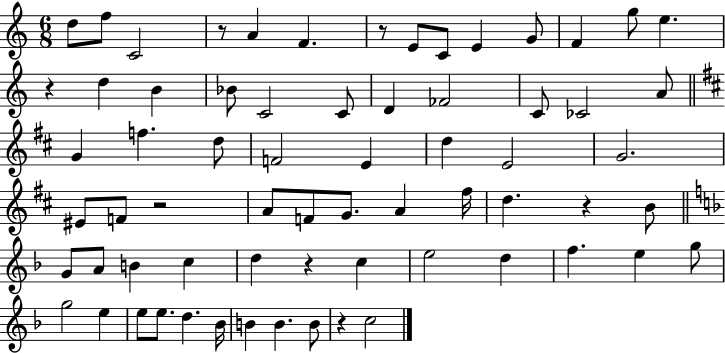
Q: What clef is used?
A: treble